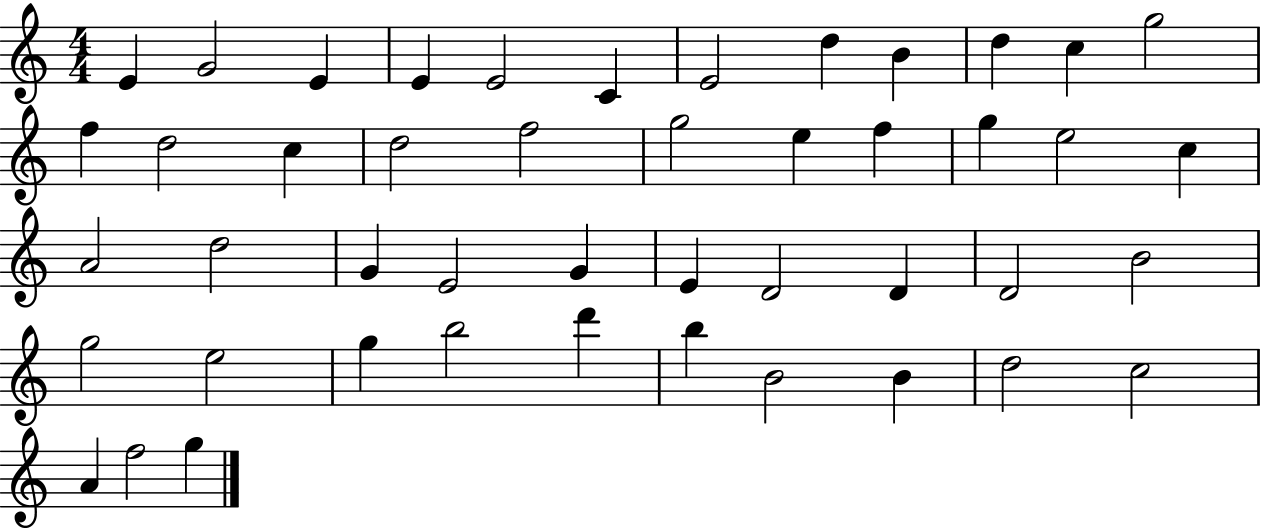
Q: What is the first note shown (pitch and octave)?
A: E4